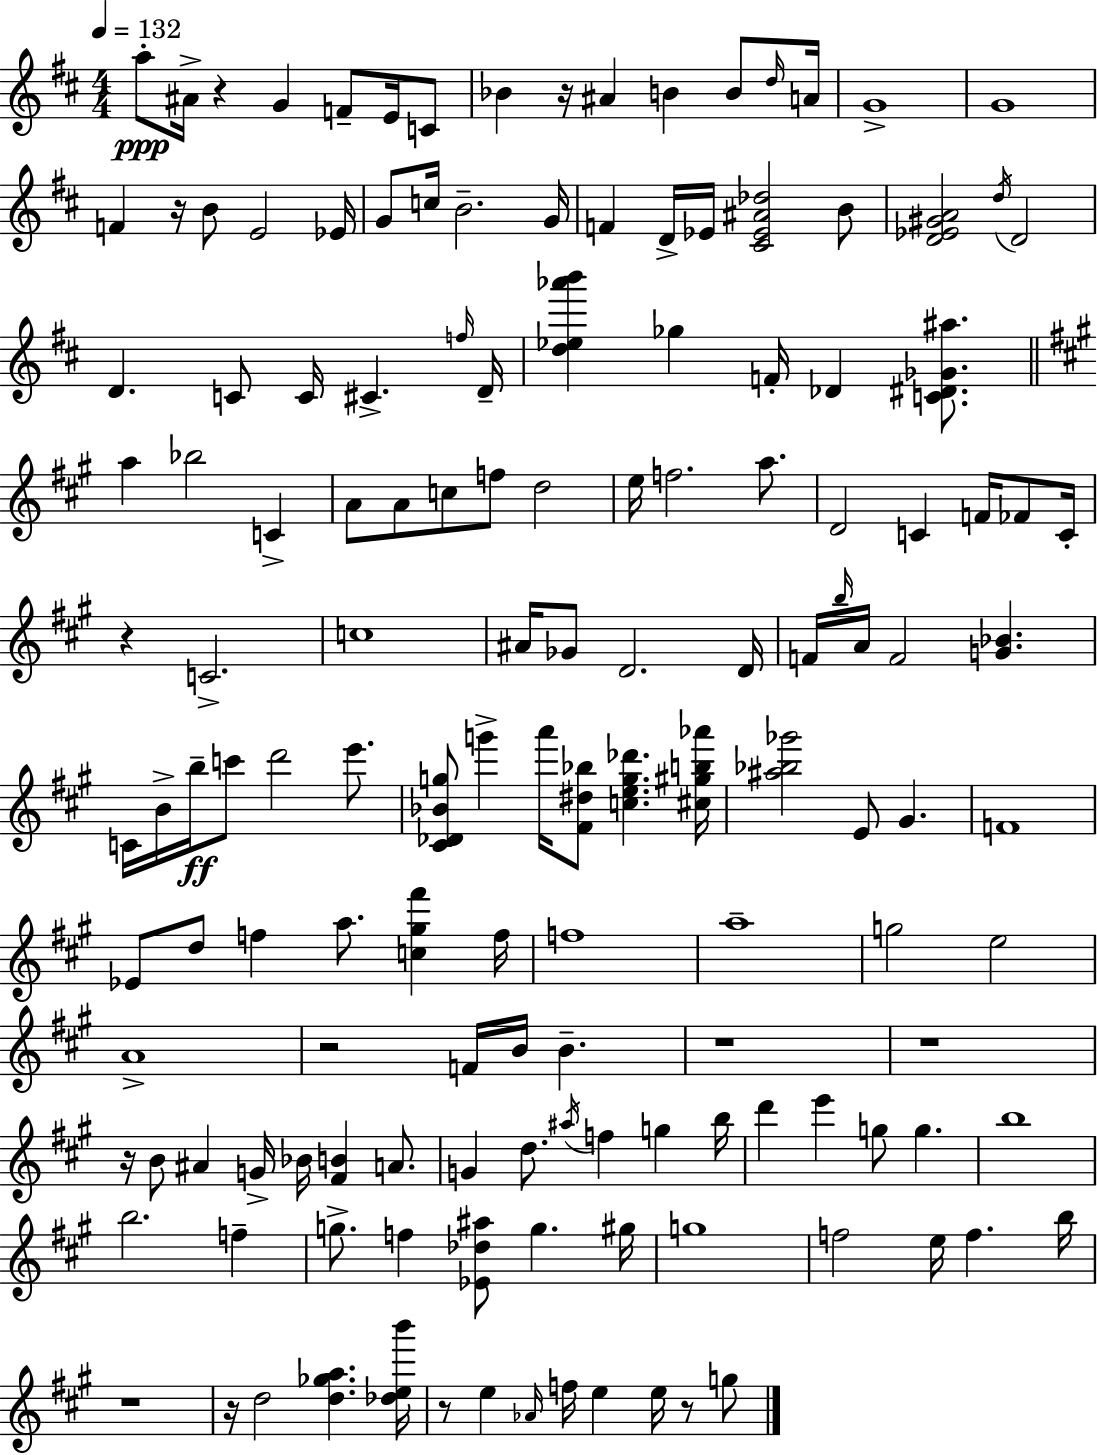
X:1
T:
M:4/4
L:1/8
Q:1/4=132
K:D
!ppp!.a !accent!^A/2 z2 G2 !tenuto!=F E/2 =C | _B2 z/2 ^A2 =B2 =B {d/2} =A/2 | !accent!G8 | G8 |
=F2 z/2 B E4 _E/2 | G =c/2 !tenuto!B6 G/2 | =F2 !accent!D/2 _E/2 [C_E^A_d]4 B | [D_E^GA]4 {/d/2} D4 |
D3 =C =C/2 !accent!^C3 {=f/2} !tenuto!D/2 | [d_e_a'b']2 _g2 .=F/2 _D2 [=C^D_G^a]3/2 ||
K:A
a2 _b4 !accent!=C2 | A A =c =f d4 | e/2 =f6 a3/2 | D4 =C2 =F/2 _F .=C/2 |
z2 !accent!=C6 | =c8 | ^A/2 _G D6 D/2 | =F/2 {b/2} A/2 =F4 [=G_B]3 |
=C/2 !accent!B/2 !ff!!tenuto!b/2 =c' d'4 e'3/2 | [C_D_B=g] !accent!=g'2 a'/2 [F^d_b] [=ce=g_d']3 [^c^g=b_a']/2 | [^a_b_g']4 E ^G3 | =F8 |
_E d =f2 a3/2 [=cg^f']2 =f/2 | =f8 | !tenuto!a8 | =g4 e4 |
!accent!A8 | z4 =F/2 B/2 !tenuto!B3 | z8 | z8 |
z/2 B ^A2 !accent!=G/2 _B/2 [F=B]2 =A3/2 | =G2 d3/2 {/^a/2} =f2 =g2 b/2 | d'2 e'2 =g =g3 | b8 |
b6 !tenuto!=f2 | !accent!=g3/2 =f2 [_E_d^a] =g3 ^g/2 | =g8 | =f4 e/2 =f3 b/2 |
z8 | z/2 d4 [d_ga]3 [_deb']/2 | z e2 {_A/2} =f/2 e2 e/2 z =g |]